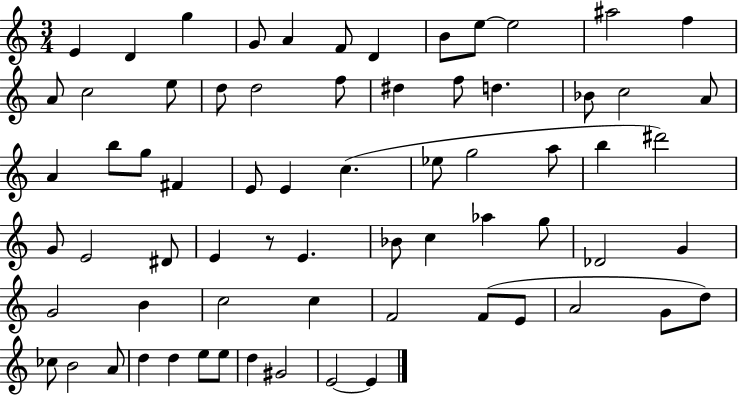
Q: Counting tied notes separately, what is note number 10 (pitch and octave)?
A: E5